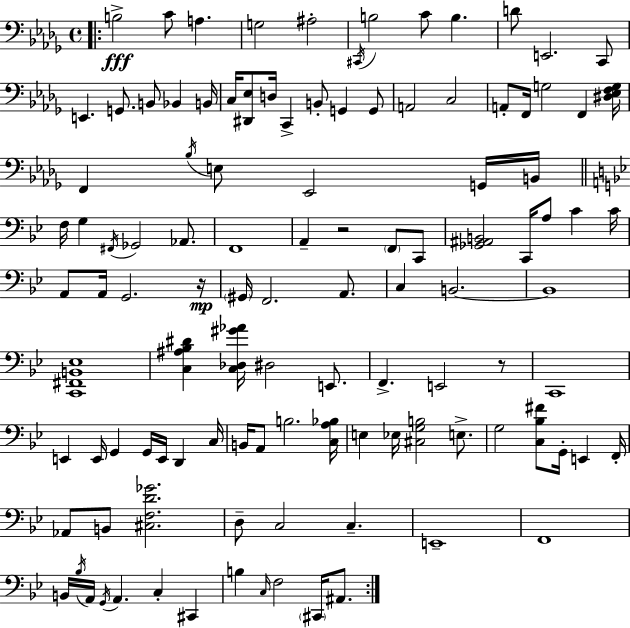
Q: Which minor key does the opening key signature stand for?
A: Bb minor